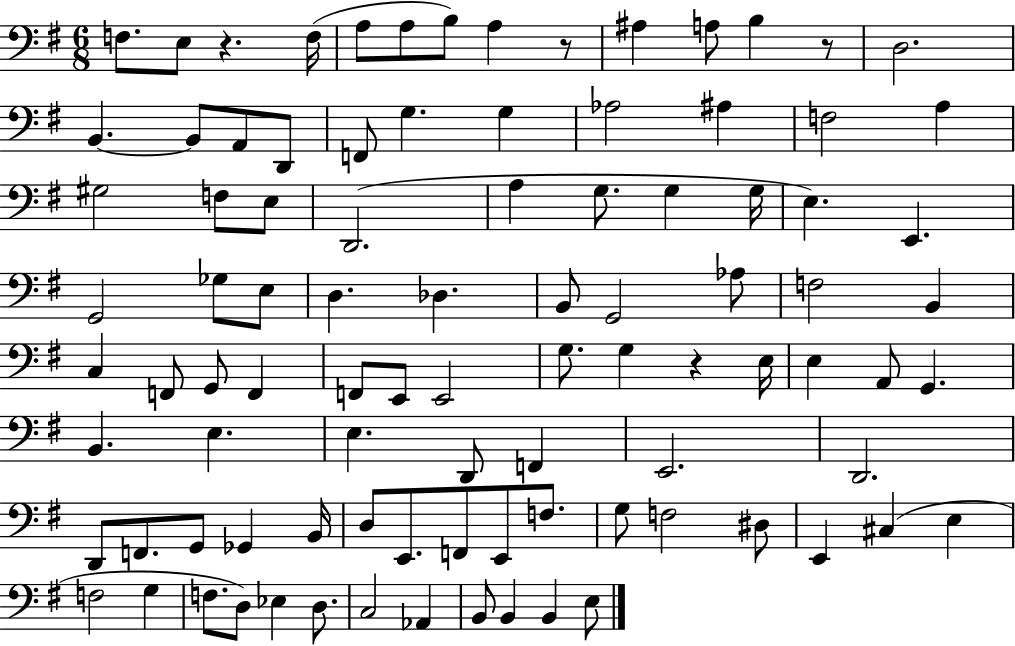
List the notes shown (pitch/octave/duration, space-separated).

F3/e. E3/e R/q. F3/s A3/e A3/e B3/e A3/q R/e A#3/q A3/e B3/q R/e D3/h. B2/q. B2/e A2/e D2/e F2/e G3/q. G3/q Ab3/h A#3/q F3/h A3/q G#3/h F3/e E3/e D2/h. A3/q G3/e. G3/q G3/s E3/q. E2/q. G2/h Gb3/e E3/e D3/q. Db3/q. B2/e G2/h Ab3/e F3/h B2/q C3/q F2/e G2/e F2/q F2/e E2/e E2/h G3/e. G3/q R/q E3/s E3/q A2/e G2/q. B2/q. E3/q. E3/q. D2/e F2/q E2/h. D2/h. D2/e F2/e. G2/e Gb2/q B2/s D3/e E2/e. F2/e E2/e F3/e. G3/e F3/h D#3/e E2/q C#3/q E3/q F3/h G3/q F3/e. D3/e Eb3/q D3/e. C3/h Ab2/q B2/e B2/q B2/q E3/e